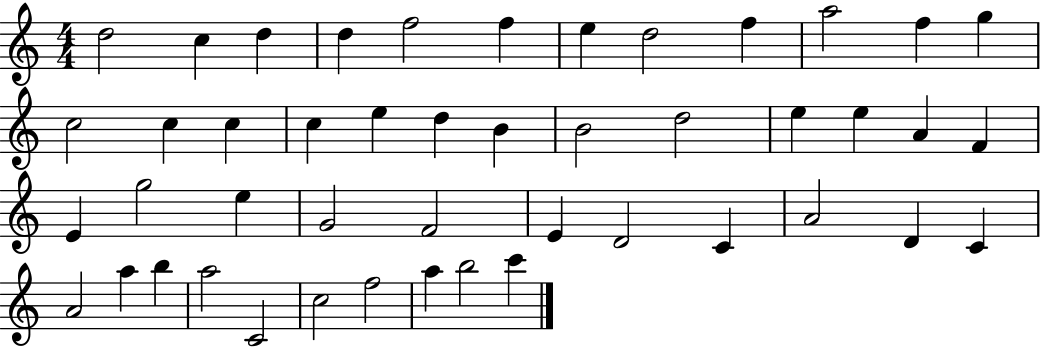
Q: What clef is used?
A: treble